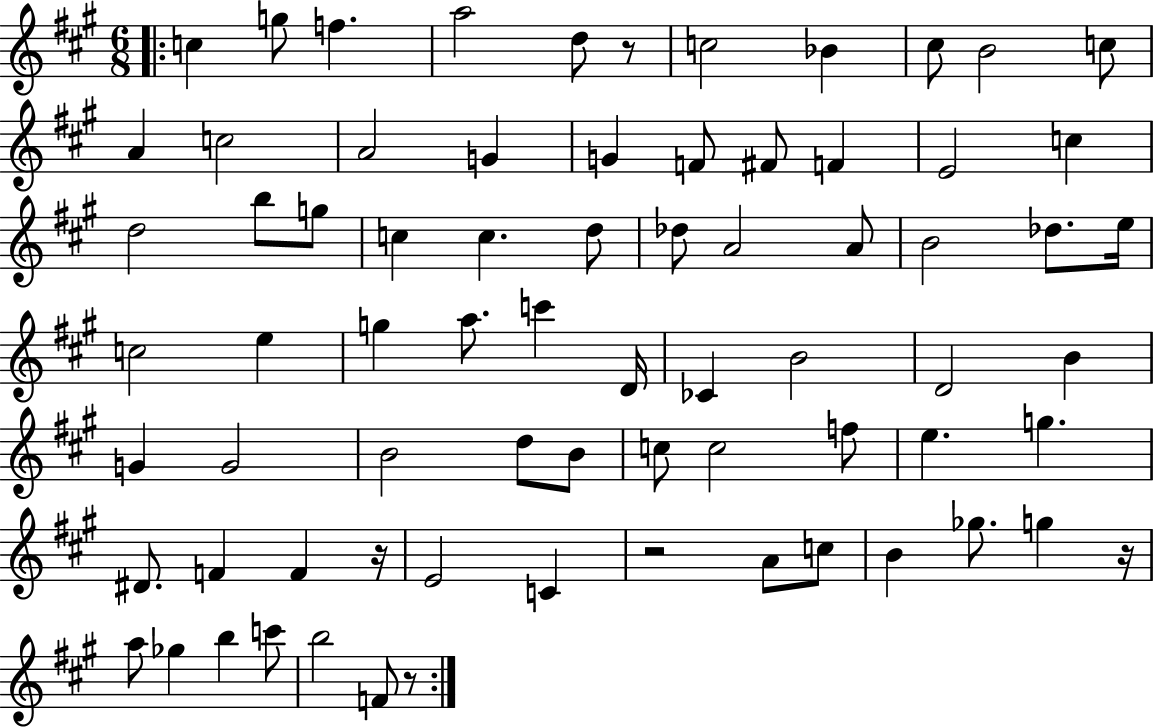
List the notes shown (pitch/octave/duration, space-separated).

C5/q G5/e F5/q. A5/h D5/e R/e C5/h Bb4/q C#5/e B4/h C5/e A4/q C5/h A4/h G4/q G4/q F4/e F#4/e F4/q E4/h C5/q D5/h B5/e G5/e C5/q C5/q. D5/e Db5/e A4/h A4/e B4/h Db5/e. E5/s C5/h E5/q G5/q A5/e. C6/q D4/s Cb4/q B4/h D4/h B4/q G4/q G4/h B4/h D5/e B4/e C5/e C5/h F5/e E5/q. G5/q. D#4/e. F4/q F4/q R/s E4/h C4/q R/h A4/e C5/e B4/q Gb5/e. G5/q R/s A5/e Gb5/q B5/q C6/e B5/h F4/e R/e